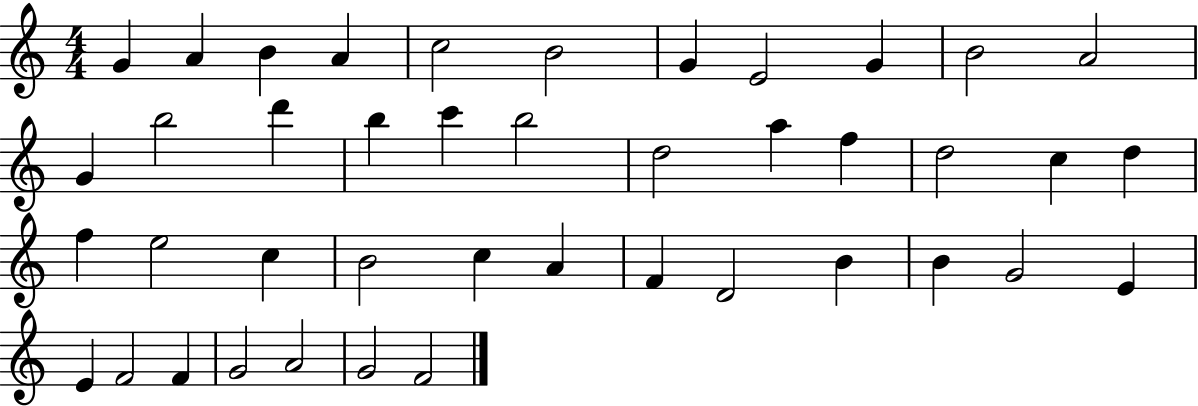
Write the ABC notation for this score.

X:1
T:
M:4/4
L:1/8
K:C
G2 A2 B2 A2 | c4 B4 | G2 E4 G2 | B4 A4 |
G2 b4 d'2 | b2 c'2 b4 | d4 a2 f2 | d4 c2 d2 |
f2 e4 c2 | B4 c2 A2 | F2 D4 B2 | B2 G4 E2 |
E2 F4 F2 | G4 A4 | G4 F4 |]